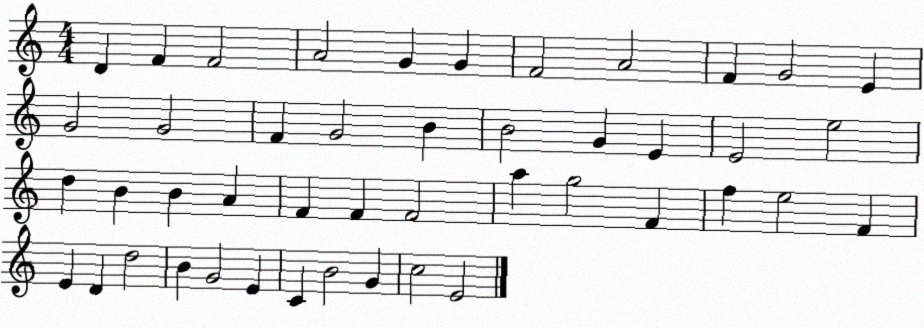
X:1
T:
M:4/4
L:1/8
K:C
D2 F2 F4 | A4 G2 G2 | F4 A4 | F2 G4 E2 |
G4 G4 | F2 G4 B2 | B4 G2 E2 | E4 e4 |
d2 B2 B2 A2 | F2 F2 F4 | a2 g4 F2 | f2 e4 F2 |
E2 D2 d4 | B2 G4 E2 | C2 B4 G2 | c4 E4 |]